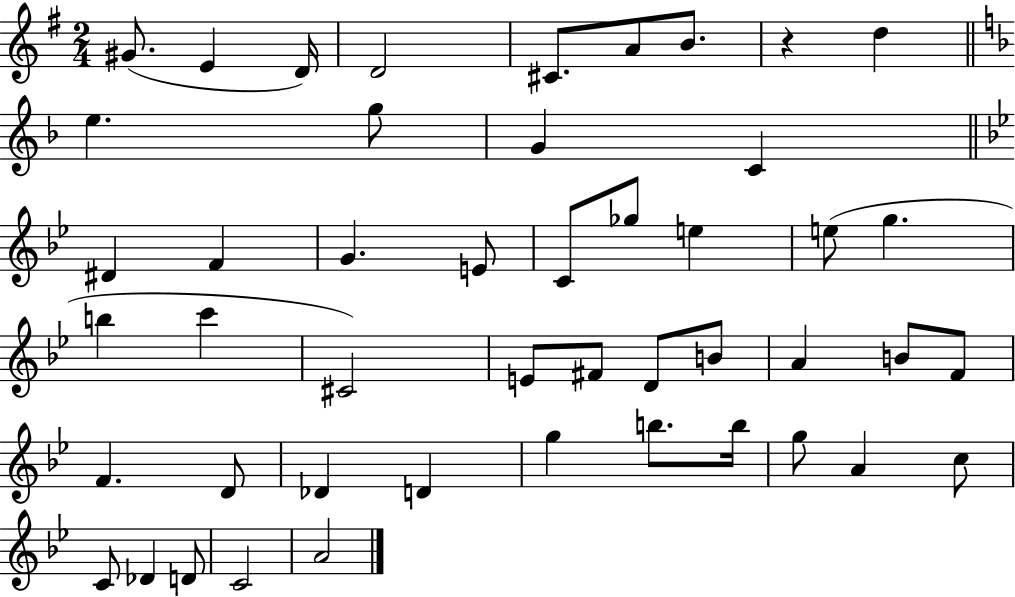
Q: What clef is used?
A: treble